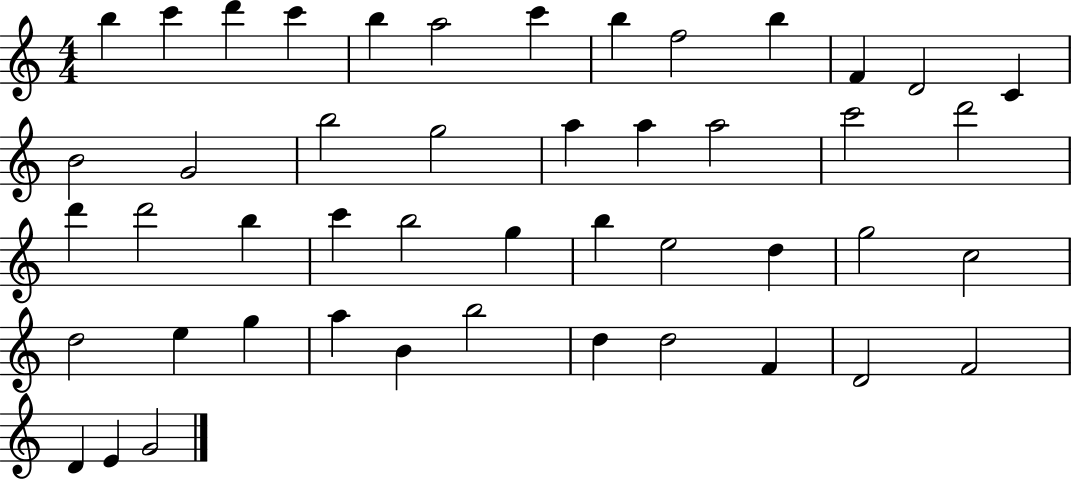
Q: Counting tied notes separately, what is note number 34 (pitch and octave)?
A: D5